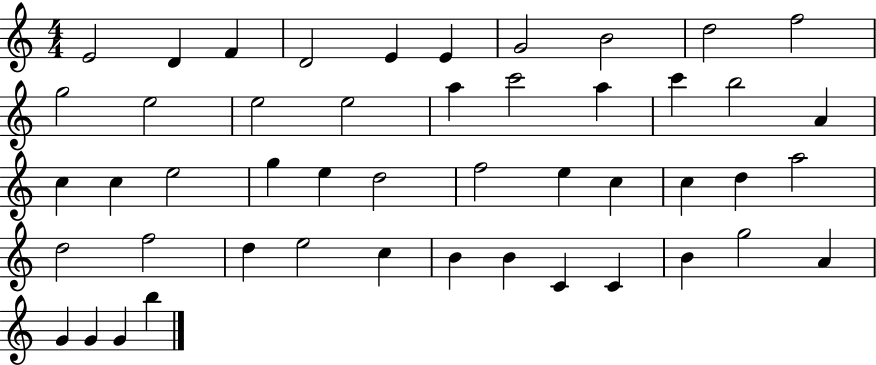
E4/h D4/q F4/q D4/h E4/q E4/q G4/h B4/h D5/h F5/h G5/h E5/h E5/h E5/h A5/q C6/h A5/q C6/q B5/h A4/q C5/q C5/q E5/h G5/q E5/q D5/h F5/h E5/q C5/q C5/q D5/q A5/h D5/h F5/h D5/q E5/h C5/q B4/q B4/q C4/q C4/q B4/q G5/h A4/q G4/q G4/q G4/q B5/q